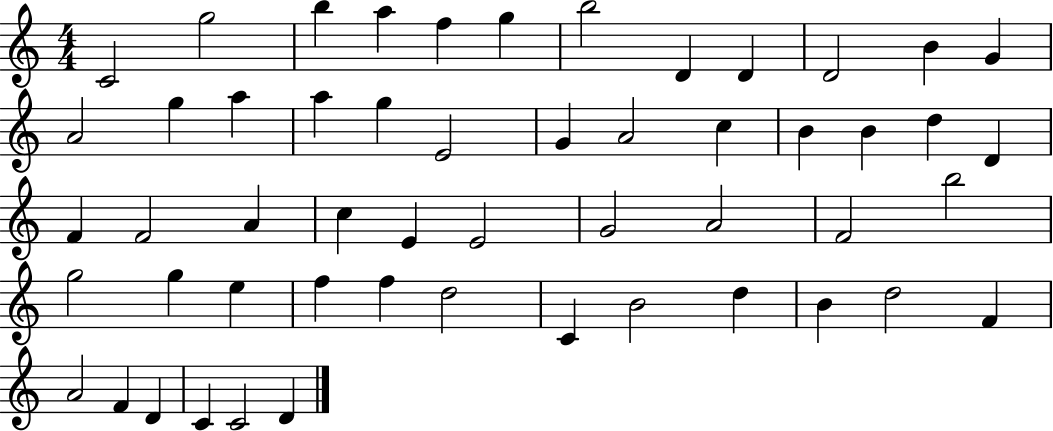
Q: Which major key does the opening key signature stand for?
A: C major